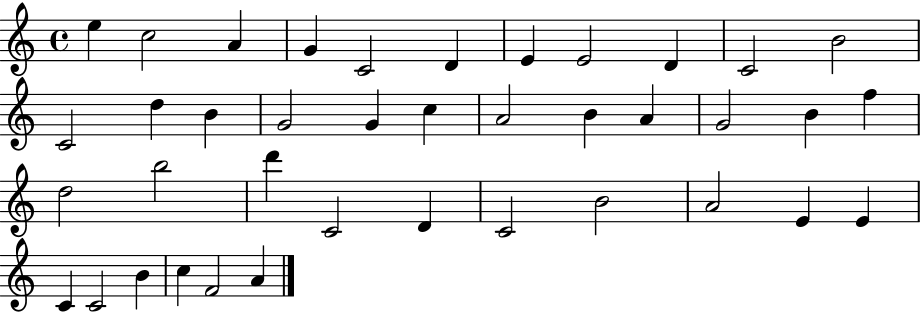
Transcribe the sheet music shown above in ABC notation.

X:1
T:
M:C
L:1/8
K:C
e2 c4 A2 | G2 C4 D2 | E2 E4 D2 | C4 B4 |
C4 d2 B2 | G4 G2 c2 | A4 B2 A2 | G4 B2 f2 |
d4 b4 | d'2 C4 D2 | C4 B4 | A4 E2 E2 |
C2 C4 B2 | c2 F4 A2 |]